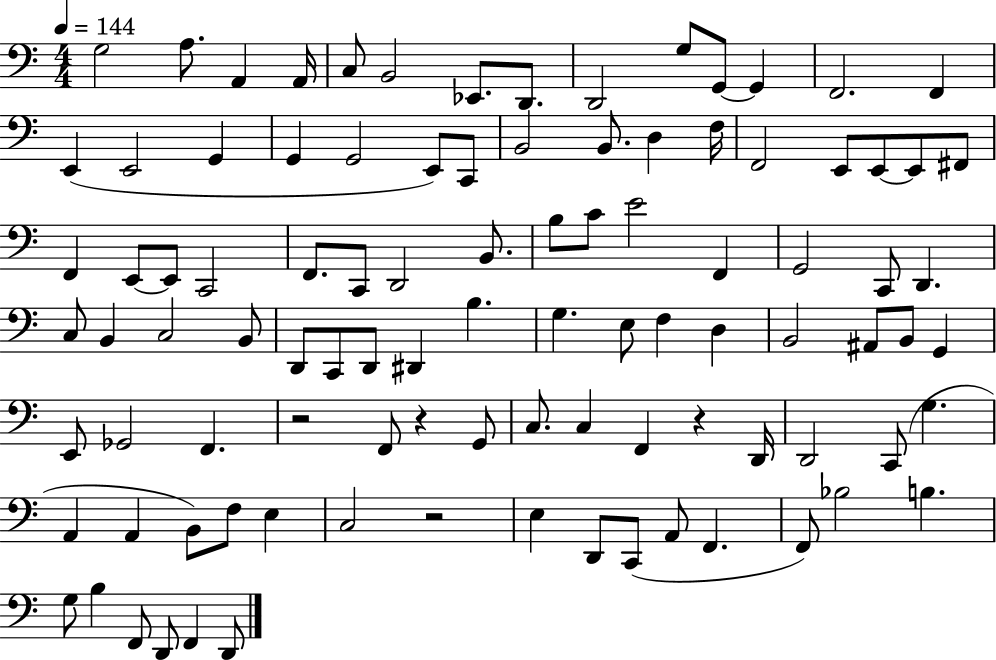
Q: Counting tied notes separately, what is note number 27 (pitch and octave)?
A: E2